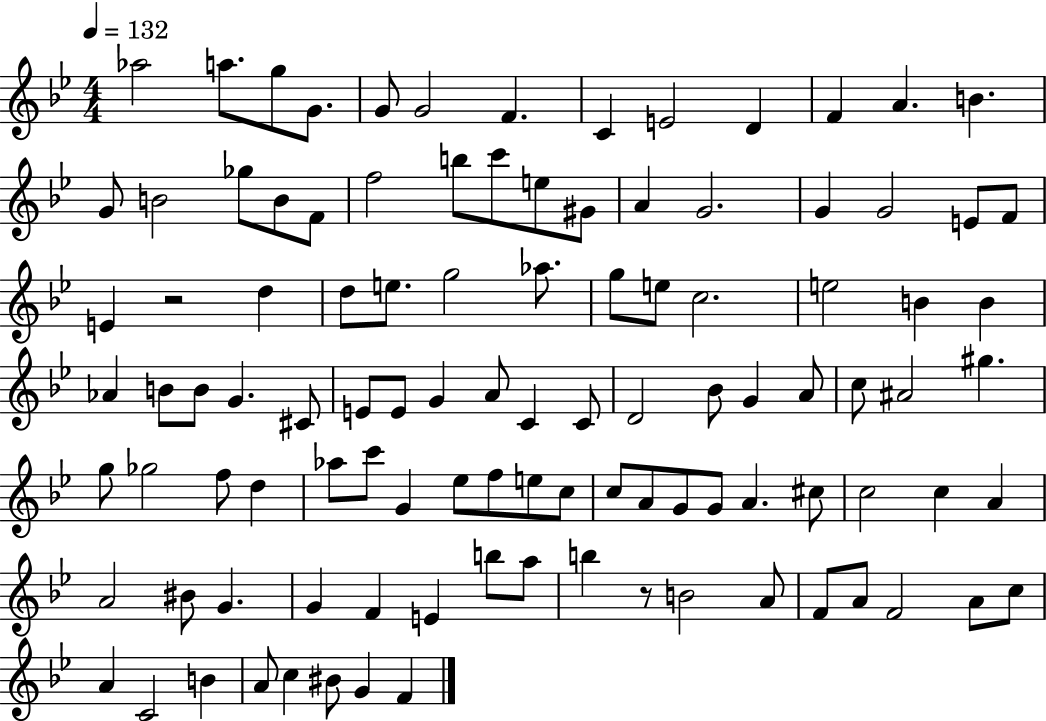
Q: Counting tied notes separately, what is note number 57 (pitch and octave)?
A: C5